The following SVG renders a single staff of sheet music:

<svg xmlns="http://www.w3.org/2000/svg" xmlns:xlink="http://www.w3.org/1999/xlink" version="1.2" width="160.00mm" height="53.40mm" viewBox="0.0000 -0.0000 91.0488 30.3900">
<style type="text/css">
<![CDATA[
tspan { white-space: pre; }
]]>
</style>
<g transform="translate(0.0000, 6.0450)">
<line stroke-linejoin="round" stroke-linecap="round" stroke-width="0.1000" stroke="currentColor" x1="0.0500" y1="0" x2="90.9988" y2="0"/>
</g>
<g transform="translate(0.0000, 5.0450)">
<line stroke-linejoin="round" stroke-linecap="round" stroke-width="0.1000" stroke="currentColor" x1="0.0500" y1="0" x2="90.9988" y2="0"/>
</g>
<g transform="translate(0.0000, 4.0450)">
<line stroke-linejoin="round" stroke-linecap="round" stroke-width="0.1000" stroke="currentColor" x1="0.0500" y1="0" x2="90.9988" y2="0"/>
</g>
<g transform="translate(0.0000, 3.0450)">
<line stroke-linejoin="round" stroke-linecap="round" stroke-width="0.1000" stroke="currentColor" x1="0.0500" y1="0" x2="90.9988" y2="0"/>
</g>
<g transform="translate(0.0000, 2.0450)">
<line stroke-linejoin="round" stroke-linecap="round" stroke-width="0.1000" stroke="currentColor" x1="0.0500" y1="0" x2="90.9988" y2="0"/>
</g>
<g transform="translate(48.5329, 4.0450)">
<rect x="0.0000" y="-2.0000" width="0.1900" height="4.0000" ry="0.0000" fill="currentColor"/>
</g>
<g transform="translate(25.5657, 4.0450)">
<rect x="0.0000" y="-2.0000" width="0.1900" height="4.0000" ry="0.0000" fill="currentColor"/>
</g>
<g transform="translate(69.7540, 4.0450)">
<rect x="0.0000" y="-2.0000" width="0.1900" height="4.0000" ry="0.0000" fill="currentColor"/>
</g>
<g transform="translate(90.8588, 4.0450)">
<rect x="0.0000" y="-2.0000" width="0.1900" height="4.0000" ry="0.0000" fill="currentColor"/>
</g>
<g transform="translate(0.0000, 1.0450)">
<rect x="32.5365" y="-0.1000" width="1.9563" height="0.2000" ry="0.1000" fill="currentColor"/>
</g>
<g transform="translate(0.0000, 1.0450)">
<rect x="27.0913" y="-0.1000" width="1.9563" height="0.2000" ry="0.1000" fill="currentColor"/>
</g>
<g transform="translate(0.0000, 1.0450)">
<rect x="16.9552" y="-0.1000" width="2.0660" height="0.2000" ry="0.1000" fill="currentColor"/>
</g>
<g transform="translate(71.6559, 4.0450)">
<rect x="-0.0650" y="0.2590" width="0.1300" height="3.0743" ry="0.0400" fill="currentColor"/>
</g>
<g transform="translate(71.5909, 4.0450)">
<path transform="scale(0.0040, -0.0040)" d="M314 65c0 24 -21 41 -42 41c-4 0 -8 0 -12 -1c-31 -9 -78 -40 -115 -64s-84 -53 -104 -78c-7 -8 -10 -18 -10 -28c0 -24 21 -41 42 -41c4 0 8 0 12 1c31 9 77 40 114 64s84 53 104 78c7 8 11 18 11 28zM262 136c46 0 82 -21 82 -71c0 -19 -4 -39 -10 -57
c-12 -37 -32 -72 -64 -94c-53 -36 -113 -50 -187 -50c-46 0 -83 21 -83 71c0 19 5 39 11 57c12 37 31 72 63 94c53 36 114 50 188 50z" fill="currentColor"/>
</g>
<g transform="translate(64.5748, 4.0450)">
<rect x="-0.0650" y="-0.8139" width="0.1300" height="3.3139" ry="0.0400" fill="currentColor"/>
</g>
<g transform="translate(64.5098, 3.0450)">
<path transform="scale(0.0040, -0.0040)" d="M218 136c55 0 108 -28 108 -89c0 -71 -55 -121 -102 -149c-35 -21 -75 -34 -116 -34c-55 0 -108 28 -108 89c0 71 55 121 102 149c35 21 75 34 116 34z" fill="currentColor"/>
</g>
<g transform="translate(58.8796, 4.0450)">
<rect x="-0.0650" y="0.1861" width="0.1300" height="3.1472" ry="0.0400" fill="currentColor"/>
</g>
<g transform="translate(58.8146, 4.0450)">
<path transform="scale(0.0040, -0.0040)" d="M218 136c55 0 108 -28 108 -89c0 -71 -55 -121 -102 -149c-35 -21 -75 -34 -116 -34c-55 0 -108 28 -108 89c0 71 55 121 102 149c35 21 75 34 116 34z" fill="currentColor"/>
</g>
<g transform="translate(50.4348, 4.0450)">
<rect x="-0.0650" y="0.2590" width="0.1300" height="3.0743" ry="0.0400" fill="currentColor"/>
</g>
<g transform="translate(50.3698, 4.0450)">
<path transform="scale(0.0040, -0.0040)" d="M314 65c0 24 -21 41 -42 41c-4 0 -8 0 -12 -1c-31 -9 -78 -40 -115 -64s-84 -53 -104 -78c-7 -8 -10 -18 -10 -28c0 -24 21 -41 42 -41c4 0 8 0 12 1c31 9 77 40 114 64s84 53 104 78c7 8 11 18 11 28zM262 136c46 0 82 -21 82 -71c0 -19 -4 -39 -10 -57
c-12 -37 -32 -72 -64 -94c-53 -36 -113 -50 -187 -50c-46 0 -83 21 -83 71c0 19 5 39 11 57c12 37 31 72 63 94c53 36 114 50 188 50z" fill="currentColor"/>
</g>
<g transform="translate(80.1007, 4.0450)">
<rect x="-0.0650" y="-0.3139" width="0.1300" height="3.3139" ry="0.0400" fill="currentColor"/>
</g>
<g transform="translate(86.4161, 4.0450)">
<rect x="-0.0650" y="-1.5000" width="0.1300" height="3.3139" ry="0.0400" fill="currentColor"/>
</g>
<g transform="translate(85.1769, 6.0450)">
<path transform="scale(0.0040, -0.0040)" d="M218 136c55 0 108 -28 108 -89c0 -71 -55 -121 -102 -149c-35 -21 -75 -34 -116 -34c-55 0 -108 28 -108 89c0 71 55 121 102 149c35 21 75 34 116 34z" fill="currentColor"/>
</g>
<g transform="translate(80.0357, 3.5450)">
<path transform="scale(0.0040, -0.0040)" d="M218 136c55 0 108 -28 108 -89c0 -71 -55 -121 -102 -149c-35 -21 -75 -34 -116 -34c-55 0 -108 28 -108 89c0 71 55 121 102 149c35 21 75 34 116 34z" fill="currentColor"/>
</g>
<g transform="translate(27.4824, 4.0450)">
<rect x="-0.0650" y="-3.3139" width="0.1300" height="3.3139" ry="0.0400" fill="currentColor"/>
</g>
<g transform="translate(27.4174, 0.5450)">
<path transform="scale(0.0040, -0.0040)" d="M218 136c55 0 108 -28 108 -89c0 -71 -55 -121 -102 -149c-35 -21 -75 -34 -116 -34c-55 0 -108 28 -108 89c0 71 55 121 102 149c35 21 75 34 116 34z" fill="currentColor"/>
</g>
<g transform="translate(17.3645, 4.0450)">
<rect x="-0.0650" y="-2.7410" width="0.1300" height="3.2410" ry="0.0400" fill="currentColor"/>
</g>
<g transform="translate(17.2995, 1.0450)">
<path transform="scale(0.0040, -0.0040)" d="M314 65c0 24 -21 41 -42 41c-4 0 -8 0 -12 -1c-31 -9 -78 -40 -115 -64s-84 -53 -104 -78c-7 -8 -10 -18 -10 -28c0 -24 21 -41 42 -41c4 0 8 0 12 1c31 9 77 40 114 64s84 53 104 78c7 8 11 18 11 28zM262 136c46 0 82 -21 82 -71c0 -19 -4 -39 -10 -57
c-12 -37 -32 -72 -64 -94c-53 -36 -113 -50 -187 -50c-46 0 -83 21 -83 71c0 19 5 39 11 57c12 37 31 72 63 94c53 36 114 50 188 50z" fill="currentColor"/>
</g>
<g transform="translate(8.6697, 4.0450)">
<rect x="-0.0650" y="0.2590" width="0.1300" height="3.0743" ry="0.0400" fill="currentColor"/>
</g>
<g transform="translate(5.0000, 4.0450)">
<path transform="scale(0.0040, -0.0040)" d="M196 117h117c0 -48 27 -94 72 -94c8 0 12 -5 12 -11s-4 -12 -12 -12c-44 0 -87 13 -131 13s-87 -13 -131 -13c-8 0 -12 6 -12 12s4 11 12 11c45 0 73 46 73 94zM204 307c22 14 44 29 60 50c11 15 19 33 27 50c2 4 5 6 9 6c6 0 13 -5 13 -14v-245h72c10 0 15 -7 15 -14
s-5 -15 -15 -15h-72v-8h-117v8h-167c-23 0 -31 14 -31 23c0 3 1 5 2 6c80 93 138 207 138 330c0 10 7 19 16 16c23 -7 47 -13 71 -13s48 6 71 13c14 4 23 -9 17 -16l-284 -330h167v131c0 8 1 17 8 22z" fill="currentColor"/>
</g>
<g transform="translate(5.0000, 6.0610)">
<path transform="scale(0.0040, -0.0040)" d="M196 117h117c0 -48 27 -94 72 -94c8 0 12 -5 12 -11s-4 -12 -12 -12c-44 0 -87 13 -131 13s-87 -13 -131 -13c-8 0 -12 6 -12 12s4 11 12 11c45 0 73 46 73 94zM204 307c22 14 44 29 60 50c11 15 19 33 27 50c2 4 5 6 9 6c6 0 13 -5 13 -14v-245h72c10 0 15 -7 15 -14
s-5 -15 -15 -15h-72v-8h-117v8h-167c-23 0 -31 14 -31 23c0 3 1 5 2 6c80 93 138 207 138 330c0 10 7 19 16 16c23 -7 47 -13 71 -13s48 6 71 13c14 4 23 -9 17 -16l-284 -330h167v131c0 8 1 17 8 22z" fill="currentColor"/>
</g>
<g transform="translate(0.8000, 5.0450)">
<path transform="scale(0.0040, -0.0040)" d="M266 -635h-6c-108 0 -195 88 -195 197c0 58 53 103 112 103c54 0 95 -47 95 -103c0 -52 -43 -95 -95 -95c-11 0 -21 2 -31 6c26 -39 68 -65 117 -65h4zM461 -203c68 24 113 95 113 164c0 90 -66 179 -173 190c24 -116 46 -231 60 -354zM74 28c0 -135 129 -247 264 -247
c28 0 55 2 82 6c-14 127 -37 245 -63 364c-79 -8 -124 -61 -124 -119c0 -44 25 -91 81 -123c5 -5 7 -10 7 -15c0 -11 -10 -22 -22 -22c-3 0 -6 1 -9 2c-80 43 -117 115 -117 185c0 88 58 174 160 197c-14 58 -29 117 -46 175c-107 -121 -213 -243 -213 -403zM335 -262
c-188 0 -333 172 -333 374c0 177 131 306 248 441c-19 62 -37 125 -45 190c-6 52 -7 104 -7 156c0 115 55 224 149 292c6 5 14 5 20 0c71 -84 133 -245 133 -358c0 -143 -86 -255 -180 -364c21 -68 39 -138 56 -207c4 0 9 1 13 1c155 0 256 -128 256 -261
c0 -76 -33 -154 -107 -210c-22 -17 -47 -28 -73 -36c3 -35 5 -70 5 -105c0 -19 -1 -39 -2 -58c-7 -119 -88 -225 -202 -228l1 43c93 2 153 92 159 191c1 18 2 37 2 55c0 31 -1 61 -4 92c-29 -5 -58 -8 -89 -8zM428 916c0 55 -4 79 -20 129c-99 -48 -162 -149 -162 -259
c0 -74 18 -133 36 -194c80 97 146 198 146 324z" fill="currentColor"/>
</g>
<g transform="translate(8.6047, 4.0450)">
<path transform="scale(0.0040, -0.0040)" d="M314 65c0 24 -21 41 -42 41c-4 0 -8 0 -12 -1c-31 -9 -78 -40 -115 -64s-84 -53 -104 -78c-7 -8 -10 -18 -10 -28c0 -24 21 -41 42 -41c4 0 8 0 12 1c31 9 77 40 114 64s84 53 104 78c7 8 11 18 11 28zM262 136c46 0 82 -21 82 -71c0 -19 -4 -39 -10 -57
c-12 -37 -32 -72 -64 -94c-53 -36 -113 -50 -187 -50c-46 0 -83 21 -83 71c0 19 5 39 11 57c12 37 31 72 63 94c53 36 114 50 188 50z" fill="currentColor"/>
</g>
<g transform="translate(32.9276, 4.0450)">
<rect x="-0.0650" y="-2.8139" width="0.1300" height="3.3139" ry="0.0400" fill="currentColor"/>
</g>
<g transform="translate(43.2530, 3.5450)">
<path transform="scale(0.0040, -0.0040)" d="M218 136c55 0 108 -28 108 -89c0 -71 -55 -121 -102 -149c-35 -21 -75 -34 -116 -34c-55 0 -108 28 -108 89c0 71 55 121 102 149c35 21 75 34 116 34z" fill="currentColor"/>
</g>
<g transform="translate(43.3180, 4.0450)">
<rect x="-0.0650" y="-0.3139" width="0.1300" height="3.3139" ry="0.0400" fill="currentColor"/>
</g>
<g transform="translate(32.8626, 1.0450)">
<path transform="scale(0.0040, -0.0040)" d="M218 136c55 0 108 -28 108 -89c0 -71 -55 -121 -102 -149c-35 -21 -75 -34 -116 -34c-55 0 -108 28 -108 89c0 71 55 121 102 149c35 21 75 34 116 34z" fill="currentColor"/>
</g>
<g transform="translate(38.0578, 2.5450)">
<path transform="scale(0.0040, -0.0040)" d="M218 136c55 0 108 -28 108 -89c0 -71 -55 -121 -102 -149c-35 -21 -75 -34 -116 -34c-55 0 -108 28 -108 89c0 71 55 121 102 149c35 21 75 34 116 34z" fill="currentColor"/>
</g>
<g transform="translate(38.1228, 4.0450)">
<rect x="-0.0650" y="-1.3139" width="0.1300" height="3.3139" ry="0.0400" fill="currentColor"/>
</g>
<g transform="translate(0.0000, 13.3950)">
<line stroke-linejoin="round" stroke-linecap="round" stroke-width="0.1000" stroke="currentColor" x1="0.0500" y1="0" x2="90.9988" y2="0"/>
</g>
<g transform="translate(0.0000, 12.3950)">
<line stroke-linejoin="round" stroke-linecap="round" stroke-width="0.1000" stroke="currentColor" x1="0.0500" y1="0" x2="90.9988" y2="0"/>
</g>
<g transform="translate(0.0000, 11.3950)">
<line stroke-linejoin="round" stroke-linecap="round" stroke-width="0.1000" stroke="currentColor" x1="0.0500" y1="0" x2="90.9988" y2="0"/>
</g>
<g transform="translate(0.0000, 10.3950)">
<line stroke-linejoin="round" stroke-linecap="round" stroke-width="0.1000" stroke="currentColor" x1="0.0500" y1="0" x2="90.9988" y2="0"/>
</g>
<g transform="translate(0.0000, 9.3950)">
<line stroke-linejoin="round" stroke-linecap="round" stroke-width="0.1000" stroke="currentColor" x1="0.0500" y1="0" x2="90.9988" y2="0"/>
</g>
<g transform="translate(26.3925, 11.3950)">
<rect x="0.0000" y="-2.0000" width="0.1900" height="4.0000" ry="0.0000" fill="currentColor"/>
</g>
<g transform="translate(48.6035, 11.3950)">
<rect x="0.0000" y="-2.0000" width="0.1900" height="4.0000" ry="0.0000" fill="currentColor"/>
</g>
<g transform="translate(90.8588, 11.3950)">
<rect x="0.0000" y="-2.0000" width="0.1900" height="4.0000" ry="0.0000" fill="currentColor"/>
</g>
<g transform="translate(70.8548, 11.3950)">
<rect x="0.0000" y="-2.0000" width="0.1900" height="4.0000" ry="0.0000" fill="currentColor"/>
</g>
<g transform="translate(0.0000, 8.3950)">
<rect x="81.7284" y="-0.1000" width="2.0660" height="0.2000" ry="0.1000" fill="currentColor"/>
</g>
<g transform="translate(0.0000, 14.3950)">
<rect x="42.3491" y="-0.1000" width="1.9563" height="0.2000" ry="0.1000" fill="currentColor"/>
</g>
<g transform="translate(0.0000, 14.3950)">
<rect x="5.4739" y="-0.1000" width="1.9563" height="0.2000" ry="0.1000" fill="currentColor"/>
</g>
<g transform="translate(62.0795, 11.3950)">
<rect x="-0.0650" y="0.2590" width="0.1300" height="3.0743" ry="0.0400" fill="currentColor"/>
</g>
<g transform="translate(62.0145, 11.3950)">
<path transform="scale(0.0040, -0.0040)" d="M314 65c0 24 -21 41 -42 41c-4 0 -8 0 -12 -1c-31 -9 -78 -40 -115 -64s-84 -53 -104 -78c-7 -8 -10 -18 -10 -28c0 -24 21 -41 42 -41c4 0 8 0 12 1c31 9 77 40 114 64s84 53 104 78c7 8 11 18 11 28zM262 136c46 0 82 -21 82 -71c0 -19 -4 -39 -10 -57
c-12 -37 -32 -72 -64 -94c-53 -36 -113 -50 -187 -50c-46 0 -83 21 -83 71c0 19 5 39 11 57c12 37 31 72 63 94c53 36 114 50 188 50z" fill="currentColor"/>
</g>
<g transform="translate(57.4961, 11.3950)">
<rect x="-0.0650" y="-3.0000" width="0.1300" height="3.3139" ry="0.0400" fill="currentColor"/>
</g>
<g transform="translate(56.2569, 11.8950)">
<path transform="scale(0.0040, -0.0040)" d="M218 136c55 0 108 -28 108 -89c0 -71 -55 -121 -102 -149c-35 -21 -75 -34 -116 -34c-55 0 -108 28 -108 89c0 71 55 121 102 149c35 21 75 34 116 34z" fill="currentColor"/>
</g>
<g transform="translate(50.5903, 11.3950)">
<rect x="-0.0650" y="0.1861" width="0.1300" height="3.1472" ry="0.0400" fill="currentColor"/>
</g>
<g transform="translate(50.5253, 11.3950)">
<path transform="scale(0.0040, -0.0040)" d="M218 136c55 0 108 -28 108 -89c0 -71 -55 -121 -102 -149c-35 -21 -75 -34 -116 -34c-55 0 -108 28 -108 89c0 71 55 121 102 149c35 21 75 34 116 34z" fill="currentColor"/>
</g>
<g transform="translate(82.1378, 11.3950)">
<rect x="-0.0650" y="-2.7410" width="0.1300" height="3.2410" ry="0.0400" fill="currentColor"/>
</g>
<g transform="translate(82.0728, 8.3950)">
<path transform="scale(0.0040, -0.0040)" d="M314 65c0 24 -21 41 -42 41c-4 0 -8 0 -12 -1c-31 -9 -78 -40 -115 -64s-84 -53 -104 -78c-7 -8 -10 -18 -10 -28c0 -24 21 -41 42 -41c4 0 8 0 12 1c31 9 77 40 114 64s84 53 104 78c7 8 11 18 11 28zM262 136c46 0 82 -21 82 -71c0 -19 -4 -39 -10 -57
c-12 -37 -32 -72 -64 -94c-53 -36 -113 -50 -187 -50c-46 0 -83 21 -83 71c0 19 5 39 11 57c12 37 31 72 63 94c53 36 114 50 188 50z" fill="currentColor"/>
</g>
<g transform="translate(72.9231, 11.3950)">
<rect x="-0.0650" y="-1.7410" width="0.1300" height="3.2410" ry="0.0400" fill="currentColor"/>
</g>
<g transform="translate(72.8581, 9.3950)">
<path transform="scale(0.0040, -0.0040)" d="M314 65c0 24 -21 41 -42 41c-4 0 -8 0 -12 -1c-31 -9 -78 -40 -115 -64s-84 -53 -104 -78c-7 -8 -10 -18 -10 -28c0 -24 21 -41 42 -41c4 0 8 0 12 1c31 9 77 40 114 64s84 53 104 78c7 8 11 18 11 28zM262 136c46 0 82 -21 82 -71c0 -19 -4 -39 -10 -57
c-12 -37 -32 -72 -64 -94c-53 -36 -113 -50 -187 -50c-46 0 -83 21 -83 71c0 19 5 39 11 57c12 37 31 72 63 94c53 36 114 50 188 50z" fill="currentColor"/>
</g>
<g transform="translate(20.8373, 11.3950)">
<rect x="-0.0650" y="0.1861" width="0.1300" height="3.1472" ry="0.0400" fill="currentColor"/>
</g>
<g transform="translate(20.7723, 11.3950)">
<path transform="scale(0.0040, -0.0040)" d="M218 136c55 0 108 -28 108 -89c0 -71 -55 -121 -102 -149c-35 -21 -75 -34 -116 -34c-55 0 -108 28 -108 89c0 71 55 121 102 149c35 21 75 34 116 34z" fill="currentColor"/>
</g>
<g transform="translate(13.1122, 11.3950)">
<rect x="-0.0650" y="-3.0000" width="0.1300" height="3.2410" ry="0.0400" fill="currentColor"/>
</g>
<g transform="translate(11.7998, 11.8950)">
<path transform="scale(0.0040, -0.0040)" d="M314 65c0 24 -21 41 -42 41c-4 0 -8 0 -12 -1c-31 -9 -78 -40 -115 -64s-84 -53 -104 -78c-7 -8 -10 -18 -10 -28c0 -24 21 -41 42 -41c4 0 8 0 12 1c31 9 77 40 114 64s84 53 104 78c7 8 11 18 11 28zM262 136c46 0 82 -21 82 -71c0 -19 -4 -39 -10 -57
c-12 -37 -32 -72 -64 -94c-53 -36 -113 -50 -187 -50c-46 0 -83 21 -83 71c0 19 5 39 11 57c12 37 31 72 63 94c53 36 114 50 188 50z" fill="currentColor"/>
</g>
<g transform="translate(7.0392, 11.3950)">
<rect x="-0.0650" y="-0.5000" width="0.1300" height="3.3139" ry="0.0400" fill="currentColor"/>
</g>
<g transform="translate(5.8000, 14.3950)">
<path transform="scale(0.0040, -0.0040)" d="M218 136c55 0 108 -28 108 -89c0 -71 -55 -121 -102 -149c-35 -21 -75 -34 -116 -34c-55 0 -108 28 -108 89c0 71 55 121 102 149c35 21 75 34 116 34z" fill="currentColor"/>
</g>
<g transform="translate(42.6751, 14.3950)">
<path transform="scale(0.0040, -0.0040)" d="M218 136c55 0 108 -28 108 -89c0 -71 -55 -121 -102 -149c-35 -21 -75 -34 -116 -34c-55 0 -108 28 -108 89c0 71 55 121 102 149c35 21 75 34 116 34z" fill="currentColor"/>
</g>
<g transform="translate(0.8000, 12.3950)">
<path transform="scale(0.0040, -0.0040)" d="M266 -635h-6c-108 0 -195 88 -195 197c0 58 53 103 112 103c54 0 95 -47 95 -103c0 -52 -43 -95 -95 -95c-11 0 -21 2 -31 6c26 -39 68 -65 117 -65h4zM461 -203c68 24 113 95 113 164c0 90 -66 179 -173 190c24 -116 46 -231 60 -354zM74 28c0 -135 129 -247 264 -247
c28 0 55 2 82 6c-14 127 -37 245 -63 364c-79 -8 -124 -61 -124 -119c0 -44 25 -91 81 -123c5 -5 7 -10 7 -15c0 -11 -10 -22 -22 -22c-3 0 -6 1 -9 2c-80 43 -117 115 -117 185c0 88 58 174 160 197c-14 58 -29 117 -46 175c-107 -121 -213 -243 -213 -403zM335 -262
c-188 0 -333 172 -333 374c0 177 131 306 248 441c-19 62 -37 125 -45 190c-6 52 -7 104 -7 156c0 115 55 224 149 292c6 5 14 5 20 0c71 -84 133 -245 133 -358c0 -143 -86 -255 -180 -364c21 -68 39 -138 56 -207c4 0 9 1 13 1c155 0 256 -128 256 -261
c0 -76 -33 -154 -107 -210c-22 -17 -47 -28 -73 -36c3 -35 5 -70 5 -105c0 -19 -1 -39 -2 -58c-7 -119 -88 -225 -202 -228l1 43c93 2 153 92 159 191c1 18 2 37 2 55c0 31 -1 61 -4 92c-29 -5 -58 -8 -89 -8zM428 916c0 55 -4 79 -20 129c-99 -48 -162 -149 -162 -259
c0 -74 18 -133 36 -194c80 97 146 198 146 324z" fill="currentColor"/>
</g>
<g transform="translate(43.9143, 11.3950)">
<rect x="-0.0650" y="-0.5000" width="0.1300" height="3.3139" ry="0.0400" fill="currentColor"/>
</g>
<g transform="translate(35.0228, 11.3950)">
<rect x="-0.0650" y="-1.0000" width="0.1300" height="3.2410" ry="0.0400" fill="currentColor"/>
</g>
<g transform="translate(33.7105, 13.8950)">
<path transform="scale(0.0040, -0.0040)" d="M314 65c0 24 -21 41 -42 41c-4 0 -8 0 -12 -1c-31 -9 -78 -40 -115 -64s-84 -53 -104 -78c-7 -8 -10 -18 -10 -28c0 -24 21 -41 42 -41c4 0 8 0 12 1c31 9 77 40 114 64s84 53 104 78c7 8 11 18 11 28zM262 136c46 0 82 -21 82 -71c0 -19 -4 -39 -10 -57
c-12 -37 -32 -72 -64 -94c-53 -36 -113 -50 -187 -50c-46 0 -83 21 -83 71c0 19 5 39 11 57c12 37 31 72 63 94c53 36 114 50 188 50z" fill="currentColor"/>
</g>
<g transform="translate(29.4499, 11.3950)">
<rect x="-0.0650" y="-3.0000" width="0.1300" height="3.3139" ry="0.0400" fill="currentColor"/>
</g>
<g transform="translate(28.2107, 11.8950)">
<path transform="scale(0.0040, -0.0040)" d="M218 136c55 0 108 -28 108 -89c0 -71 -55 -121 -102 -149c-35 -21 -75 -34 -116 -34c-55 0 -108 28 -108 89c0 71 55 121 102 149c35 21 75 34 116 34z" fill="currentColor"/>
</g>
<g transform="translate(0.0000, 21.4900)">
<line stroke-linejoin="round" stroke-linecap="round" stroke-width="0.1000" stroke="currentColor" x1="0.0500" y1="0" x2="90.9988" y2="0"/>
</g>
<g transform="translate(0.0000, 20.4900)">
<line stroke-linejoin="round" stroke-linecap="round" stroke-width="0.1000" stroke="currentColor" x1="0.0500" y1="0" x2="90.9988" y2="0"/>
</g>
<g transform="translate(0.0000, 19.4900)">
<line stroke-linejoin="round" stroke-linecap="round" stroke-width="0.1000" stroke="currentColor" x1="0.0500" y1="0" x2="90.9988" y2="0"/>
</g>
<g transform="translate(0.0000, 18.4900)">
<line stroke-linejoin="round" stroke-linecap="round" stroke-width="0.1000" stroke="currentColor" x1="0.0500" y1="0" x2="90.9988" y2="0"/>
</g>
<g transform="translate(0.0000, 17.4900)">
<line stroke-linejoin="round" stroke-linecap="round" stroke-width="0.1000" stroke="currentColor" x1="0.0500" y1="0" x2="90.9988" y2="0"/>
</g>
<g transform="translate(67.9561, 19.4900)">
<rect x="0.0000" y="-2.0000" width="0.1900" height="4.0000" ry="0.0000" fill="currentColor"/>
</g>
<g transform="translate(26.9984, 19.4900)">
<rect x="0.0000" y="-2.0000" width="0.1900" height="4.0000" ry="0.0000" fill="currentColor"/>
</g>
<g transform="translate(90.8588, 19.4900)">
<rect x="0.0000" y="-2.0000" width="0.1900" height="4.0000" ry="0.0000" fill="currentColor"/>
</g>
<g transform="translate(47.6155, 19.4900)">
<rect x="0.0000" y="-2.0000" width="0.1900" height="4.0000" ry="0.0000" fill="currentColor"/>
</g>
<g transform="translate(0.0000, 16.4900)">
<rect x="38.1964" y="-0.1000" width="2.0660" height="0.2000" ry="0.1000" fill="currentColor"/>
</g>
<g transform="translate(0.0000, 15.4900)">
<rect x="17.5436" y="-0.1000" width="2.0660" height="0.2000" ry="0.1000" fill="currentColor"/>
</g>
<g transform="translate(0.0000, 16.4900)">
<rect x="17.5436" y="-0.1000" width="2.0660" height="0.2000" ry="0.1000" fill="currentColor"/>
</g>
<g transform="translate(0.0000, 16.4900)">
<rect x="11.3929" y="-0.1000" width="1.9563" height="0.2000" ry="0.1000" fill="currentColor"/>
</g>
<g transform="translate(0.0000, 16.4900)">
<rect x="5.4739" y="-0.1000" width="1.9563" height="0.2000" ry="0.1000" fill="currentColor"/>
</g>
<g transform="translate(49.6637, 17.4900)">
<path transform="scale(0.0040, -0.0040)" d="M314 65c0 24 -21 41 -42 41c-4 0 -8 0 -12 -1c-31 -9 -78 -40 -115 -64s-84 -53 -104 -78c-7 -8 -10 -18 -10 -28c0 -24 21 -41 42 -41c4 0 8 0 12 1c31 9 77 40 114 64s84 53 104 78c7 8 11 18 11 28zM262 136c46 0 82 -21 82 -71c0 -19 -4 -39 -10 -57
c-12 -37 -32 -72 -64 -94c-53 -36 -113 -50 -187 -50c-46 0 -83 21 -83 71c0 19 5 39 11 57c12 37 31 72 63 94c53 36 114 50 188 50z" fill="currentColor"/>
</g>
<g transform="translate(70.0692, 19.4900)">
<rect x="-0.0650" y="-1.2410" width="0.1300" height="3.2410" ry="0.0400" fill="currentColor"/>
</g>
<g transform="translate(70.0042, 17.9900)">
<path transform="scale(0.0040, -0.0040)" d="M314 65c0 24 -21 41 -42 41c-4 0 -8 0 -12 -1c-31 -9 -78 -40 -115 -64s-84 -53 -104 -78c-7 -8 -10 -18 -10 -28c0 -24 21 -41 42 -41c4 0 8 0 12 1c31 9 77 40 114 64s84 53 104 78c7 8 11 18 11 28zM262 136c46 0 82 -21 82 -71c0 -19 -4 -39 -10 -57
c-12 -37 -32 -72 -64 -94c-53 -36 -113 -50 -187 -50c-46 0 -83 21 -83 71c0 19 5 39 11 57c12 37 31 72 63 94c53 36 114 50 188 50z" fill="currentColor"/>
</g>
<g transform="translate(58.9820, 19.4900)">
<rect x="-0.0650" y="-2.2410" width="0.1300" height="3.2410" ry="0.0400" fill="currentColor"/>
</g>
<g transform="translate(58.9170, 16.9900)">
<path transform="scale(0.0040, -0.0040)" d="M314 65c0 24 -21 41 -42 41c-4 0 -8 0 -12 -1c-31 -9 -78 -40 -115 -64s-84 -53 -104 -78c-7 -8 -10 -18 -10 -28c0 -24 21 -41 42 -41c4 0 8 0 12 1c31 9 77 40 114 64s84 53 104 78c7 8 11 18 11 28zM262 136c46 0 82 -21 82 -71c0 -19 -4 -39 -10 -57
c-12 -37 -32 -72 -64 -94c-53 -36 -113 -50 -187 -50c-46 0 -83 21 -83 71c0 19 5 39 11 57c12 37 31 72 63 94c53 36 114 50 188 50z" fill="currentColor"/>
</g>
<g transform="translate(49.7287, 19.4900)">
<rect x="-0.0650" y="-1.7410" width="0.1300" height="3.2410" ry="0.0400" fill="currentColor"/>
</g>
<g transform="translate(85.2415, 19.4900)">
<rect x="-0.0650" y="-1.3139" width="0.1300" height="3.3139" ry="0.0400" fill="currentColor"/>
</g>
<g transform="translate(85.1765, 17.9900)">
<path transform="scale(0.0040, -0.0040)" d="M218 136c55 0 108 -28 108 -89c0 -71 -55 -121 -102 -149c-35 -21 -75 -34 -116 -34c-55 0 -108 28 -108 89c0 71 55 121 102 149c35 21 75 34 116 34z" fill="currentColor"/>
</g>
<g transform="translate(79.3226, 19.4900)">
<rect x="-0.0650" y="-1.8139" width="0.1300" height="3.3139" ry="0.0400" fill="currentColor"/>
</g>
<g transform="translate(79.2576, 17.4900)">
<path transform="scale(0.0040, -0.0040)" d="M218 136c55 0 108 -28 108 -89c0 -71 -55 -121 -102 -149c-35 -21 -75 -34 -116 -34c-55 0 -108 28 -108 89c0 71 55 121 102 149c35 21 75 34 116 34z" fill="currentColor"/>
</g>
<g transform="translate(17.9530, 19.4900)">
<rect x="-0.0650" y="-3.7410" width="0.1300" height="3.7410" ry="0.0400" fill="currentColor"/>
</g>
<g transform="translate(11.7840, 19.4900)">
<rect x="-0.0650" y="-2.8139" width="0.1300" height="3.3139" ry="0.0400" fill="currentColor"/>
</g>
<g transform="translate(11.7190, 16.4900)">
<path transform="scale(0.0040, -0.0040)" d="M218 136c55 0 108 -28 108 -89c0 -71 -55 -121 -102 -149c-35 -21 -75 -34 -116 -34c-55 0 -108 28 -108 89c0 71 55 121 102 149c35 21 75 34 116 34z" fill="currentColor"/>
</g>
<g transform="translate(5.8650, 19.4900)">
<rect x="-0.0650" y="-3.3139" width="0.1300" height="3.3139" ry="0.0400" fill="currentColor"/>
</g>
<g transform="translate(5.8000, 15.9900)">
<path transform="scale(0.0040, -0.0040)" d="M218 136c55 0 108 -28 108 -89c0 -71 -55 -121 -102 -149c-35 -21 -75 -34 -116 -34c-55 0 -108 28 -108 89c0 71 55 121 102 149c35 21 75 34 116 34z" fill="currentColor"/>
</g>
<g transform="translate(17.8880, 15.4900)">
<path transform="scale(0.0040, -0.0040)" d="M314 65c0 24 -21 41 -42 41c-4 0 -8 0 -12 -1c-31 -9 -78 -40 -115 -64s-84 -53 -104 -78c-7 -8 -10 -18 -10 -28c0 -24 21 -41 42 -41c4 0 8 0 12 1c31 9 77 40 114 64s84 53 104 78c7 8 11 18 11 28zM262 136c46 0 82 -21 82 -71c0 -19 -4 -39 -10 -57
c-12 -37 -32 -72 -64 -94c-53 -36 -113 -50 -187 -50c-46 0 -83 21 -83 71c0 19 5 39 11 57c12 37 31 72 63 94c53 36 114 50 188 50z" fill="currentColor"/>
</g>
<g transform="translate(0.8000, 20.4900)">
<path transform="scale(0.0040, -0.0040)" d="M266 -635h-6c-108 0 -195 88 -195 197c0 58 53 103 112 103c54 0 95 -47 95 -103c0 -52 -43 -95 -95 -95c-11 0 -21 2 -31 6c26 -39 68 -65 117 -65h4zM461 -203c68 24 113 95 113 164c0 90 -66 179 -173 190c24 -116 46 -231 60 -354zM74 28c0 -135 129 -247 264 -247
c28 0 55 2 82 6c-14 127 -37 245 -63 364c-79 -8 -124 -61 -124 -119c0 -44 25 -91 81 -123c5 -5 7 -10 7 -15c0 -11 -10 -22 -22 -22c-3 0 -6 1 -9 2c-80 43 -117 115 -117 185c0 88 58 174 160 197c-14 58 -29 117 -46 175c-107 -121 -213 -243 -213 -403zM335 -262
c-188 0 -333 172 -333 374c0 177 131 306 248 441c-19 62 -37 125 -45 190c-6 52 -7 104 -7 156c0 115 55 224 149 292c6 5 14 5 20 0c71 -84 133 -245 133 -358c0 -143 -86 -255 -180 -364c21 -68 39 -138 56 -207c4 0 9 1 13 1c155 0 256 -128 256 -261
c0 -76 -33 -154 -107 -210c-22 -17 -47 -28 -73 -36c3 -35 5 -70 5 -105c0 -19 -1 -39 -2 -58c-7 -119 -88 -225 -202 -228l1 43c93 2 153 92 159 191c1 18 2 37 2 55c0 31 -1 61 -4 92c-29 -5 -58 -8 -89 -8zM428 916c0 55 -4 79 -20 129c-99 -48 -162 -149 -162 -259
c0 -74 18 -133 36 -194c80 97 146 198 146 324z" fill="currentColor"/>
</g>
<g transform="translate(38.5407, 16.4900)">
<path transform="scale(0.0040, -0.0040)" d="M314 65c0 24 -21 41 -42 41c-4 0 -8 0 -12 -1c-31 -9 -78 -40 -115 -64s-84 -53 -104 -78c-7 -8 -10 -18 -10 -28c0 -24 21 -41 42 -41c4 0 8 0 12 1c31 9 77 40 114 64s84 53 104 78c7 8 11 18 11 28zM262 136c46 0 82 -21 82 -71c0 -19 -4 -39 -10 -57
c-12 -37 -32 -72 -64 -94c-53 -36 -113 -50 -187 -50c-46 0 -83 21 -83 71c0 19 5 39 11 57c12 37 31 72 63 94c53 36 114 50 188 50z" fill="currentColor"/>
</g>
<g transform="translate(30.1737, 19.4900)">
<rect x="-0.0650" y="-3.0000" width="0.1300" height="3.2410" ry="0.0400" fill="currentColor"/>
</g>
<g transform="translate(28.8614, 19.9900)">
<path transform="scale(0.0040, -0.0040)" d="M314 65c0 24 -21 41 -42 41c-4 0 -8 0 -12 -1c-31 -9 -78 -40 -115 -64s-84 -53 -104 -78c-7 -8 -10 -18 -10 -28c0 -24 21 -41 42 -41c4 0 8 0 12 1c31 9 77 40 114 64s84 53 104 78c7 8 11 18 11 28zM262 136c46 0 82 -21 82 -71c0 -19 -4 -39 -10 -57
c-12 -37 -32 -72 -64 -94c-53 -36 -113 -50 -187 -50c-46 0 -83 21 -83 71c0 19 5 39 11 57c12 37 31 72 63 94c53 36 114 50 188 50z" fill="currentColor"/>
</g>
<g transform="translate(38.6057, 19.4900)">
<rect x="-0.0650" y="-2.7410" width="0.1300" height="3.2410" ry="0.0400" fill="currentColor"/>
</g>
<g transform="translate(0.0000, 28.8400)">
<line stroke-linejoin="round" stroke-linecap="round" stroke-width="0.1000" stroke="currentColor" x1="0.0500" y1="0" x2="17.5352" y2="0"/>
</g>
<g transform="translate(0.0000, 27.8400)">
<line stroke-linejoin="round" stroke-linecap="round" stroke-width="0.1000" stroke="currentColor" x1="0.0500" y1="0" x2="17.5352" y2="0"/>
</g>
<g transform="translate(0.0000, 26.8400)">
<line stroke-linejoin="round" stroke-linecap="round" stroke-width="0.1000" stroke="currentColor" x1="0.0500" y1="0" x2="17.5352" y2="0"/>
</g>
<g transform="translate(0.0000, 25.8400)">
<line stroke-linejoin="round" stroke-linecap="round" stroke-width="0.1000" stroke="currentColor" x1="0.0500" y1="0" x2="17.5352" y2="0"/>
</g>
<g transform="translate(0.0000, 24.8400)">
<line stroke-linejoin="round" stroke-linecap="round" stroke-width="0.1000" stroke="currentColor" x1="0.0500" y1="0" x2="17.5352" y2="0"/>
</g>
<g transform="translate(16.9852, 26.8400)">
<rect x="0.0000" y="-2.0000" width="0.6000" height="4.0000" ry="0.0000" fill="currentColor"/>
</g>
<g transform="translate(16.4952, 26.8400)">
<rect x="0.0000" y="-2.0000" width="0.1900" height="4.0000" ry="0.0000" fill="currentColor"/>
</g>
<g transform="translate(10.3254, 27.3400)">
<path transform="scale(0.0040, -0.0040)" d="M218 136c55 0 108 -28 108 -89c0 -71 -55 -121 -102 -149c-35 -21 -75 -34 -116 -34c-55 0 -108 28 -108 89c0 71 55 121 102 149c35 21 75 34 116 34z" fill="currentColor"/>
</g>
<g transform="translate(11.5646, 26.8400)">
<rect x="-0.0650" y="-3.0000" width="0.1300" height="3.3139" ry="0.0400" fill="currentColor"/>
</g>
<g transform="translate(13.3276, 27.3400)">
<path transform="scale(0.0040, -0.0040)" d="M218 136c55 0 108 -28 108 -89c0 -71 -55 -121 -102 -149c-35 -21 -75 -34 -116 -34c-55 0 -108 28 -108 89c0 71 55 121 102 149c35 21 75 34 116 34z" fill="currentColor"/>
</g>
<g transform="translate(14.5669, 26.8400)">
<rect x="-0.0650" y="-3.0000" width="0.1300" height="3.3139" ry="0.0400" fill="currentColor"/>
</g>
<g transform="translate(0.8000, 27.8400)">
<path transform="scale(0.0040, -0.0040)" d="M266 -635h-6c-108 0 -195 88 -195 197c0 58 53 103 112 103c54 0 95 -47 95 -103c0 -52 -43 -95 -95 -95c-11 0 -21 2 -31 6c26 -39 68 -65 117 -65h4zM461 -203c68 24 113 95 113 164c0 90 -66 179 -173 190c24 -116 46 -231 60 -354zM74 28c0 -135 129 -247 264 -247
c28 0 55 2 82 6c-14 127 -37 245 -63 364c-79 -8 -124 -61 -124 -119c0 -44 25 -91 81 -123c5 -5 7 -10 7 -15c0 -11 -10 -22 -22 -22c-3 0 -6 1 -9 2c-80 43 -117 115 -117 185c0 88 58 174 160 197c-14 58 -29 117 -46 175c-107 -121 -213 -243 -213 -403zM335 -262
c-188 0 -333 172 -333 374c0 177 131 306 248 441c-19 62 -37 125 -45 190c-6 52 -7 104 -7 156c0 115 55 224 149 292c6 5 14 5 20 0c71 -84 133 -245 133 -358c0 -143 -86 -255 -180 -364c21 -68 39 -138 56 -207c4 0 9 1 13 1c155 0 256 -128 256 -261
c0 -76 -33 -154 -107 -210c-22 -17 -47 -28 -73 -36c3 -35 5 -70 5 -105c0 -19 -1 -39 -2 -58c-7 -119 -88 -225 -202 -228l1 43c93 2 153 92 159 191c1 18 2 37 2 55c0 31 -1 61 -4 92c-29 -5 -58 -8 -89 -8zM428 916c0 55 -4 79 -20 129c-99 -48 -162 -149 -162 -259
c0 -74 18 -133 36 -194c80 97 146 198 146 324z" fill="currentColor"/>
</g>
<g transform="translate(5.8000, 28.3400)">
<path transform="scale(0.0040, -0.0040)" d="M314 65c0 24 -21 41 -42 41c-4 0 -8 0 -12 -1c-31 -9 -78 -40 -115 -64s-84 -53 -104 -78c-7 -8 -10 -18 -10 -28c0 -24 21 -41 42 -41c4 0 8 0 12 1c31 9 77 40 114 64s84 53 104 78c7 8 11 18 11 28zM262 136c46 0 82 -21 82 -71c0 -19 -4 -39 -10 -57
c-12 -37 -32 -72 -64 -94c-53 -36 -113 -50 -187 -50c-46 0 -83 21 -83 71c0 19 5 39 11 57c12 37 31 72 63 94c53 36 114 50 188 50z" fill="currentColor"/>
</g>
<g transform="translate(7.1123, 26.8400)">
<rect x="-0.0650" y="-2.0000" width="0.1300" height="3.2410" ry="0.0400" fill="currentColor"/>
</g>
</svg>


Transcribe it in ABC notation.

X:1
T:
M:4/4
L:1/8
K:C
B4 a4 | b2 a2 e2 c2 | B4 B2 d2 | B4 c2 E2 |
C2 A4 B2 | A2 D4 C2 | B2 A2 B4 | f4 a4 |
b2 a2 c'4 | A4 a4 | f4 g4 | e4 f2 e2 |
F4 A2 A2 |]